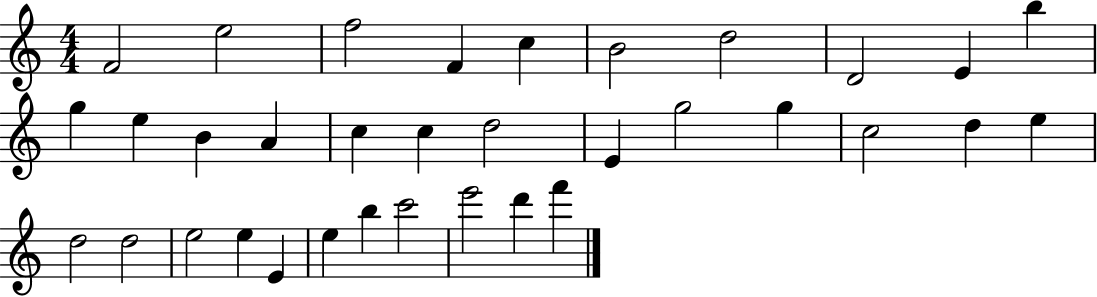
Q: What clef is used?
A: treble